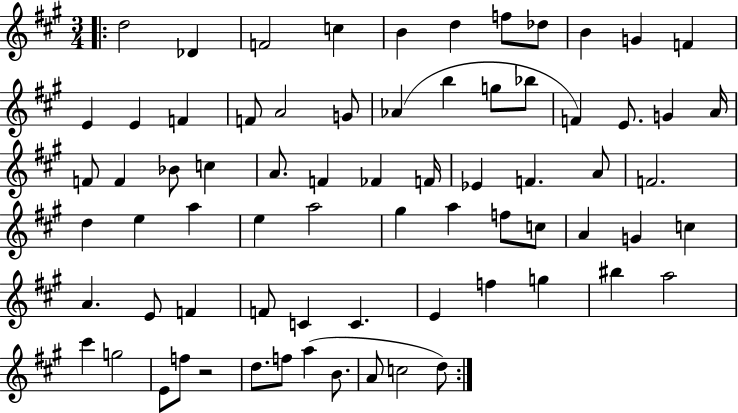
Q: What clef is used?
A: treble